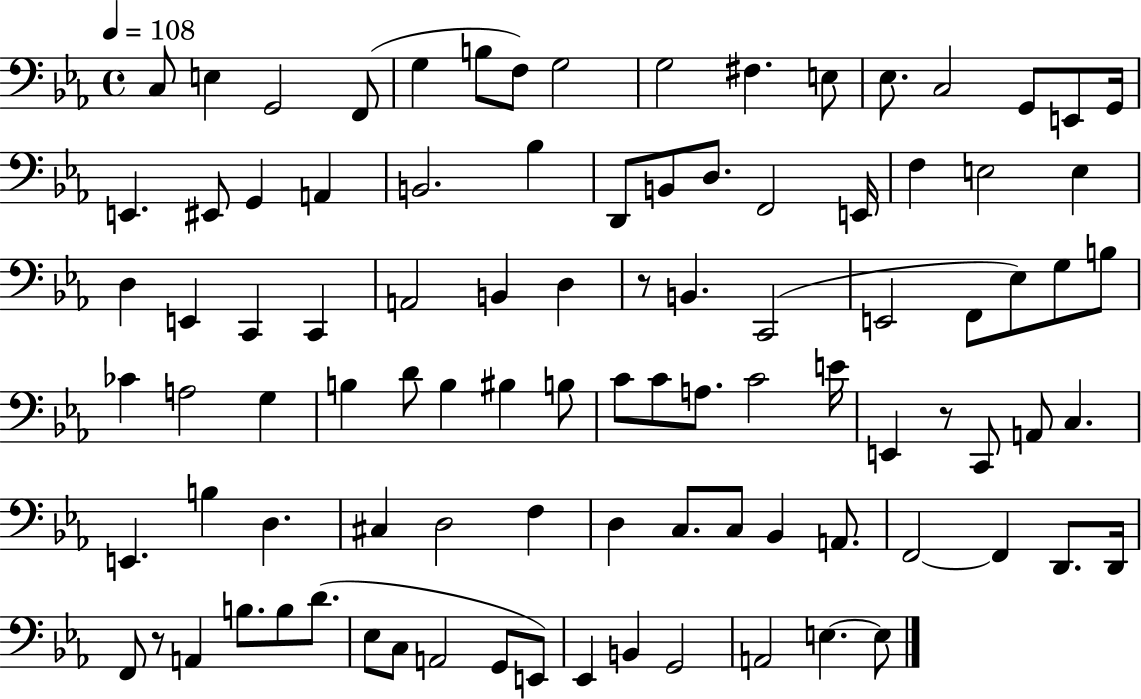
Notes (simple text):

C3/e E3/q G2/h F2/e G3/q B3/e F3/e G3/h G3/h F#3/q. E3/e Eb3/e. C3/h G2/e E2/e G2/s E2/q. E#2/e G2/q A2/q B2/h. Bb3/q D2/e B2/e D3/e. F2/h E2/s F3/q E3/h E3/q D3/q E2/q C2/q C2/q A2/h B2/q D3/q R/e B2/q. C2/h E2/h F2/e Eb3/e G3/e B3/e Cb4/q A3/h G3/q B3/q D4/e B3/q B#3/q B3/e C4/e C4/e A3/e. C4/h E4/s E2/q R/e C2/e A2/e C3/q. E2/q. B3/q D3/q. C#3/q D3/h F3/q D3/q C3/e. C3/e Bb2/q A2/e. F2/h F2/q D2/e. D2/s F2/e R/e A2/q B3/e. B3/e D4/e. Eb3/e C3/e A2/h G2/e E2/e Eb2/q B2/q G2/h A2/h E3/q. E3/e